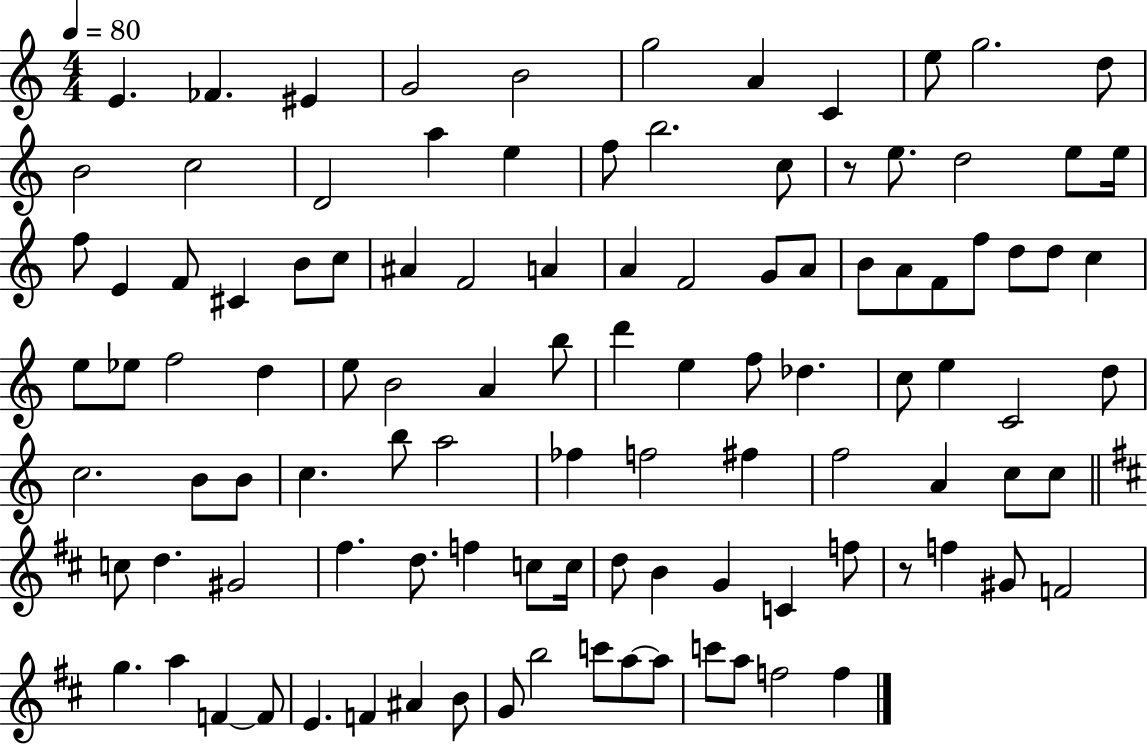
X:1
T:
M:4/4
L:1/8
Q:1/4=80
K:C
E3 _F3 ^E2 | G4 B4 | g4 A2 C2 | e g6 d |
B4 c4 | D4 a2 e2 | f b6 c | z e3/2 d4 e e/2 |
f E2 F ^C2 B =c | ^A2 F4 =A2 | A2 F4 G A | B A F f d d c2 |
e _e f4 d2 | e B4 A2 b | d'2 e2 f _d3 | c e2 C4 d |
c6 B B | c3 b a4 | _f2 =f4 ^f2 | f4 A2 c c ||
K:D
=c d3 ^G4 | f3 d3/2 =f2 =c =c/2 | d B2 G2 =C2 =f | z =f2 ^G =F4 |
g3 a2 =F2- =F | E3 =F2 ^A2 B | G b4 =c' a- a | =c' a =f4 =f2 |]